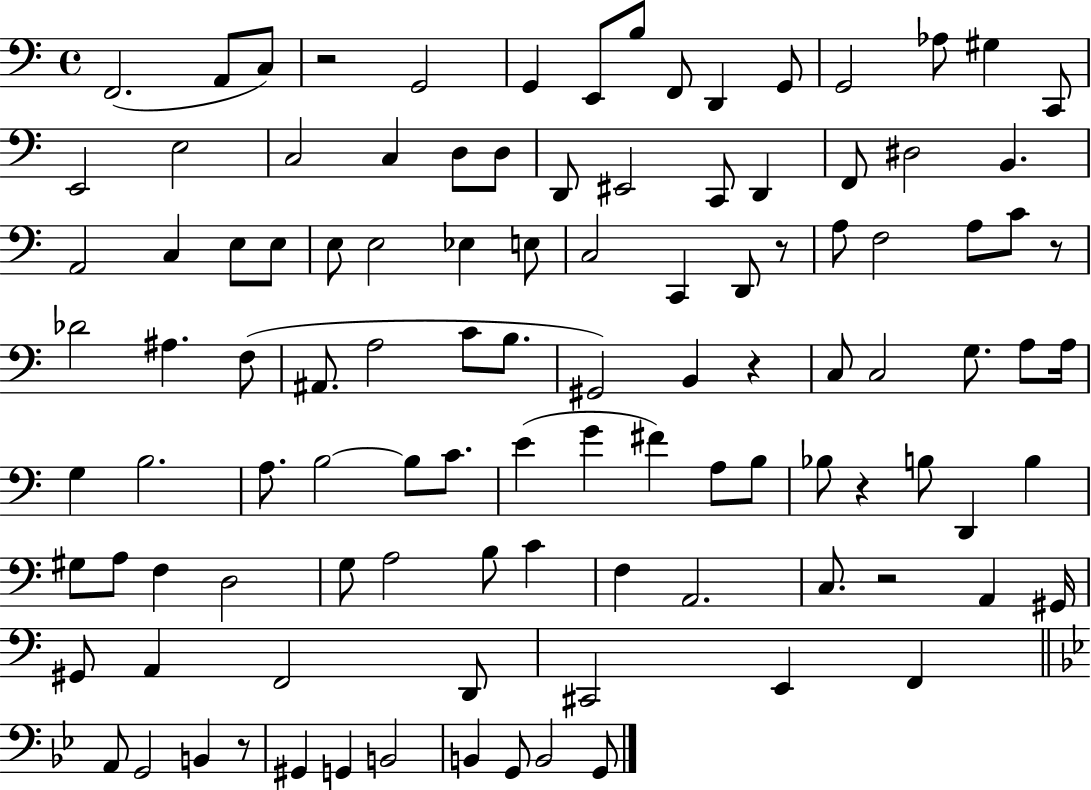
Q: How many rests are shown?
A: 7